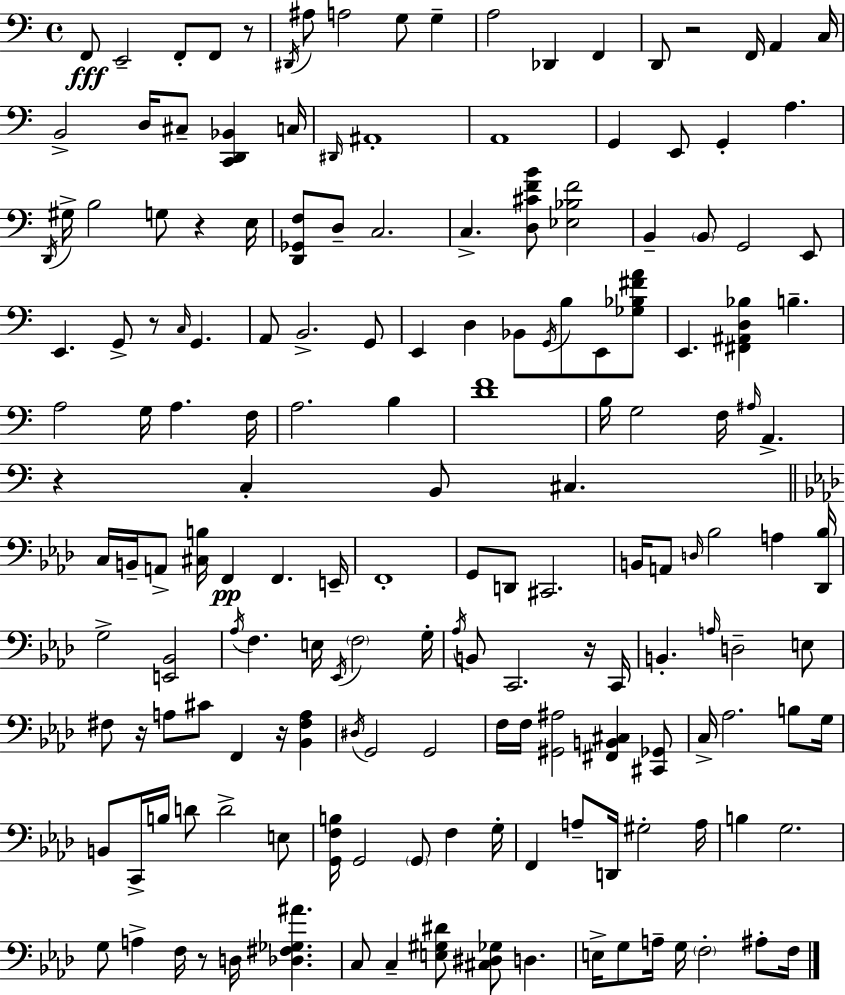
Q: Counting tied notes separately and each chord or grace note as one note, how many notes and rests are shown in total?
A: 169